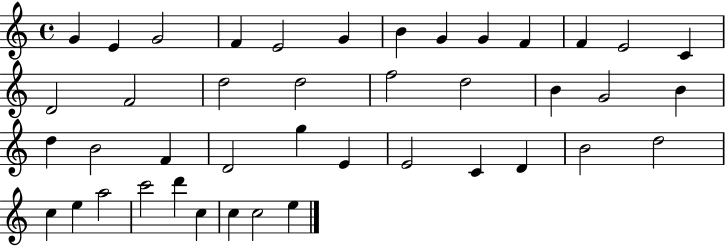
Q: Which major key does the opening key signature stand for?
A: C major